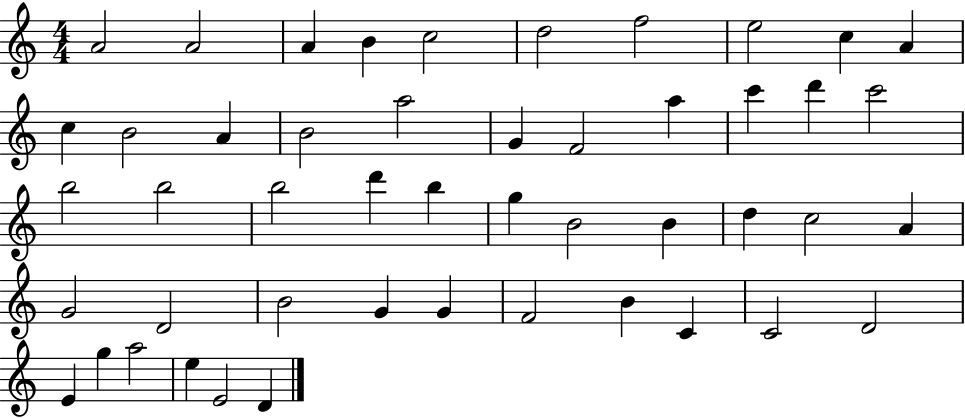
{
  \clef treble
  \numericTimeSignature
  \time 4/4
  \key c \major
  a'2 a'2 | a'4 b'4 c''2 | d''2 f''2 | e''2 c''4 a'4 | \break c''4 b'2 a'4 | b'2 a''2 | g'4 f'2 a''4 | c'''4 d'''4 c'''2 | \break b''2 b''2 | b''2 d'''4 b''4 | g''4 b'2 b'4 | d''4 c''2 a'4 | \break g'2 d'2 | b'2 g'4 g'4 | f'2 b'4 c'4 | c'2 d'2 | \break e'4 g''4 a''2 | e''4 e'2 d'4 | \bar "|."
}